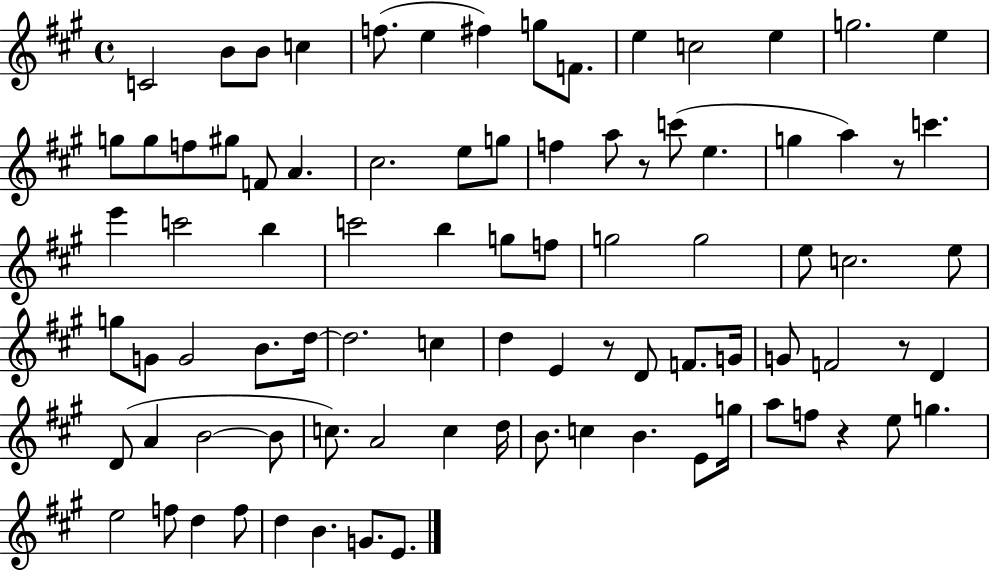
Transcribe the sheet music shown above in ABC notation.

X:1
T:
M:C
L:1/8
K:A
=C4 B B =c2 | (=f3/2 e2 ^f2) =g =F3/2 | e2 =c4 e2 | =g6 e2 |
=g =g =f ^g =F A3 | c6 e =g | =f2 a z (=c' e3 | =g2 a2) z =c'3 |
e'2 =c'4 b2 | =c'4 b2 =g =f | =g4 =g4 | e =c6 e |
=g =G =G4 B3/2 d/2- | d6 =c2 | d2 E2 z D =F3/2 =G/2 | =G =F4 z D2 |
(D A2 B4- B | =c3/2) A4 =c2 d/2 | B3/2 =c2 B3 E =g/2 | a =f z2 e =g3 |
e4 =f d2 =f | d2 B3 =G3/2 E3/2 |]